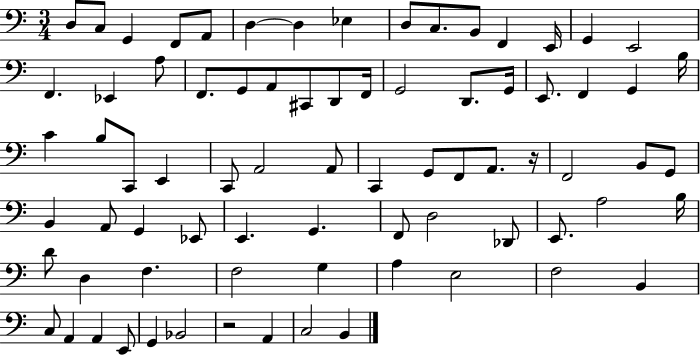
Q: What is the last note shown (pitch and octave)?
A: B2